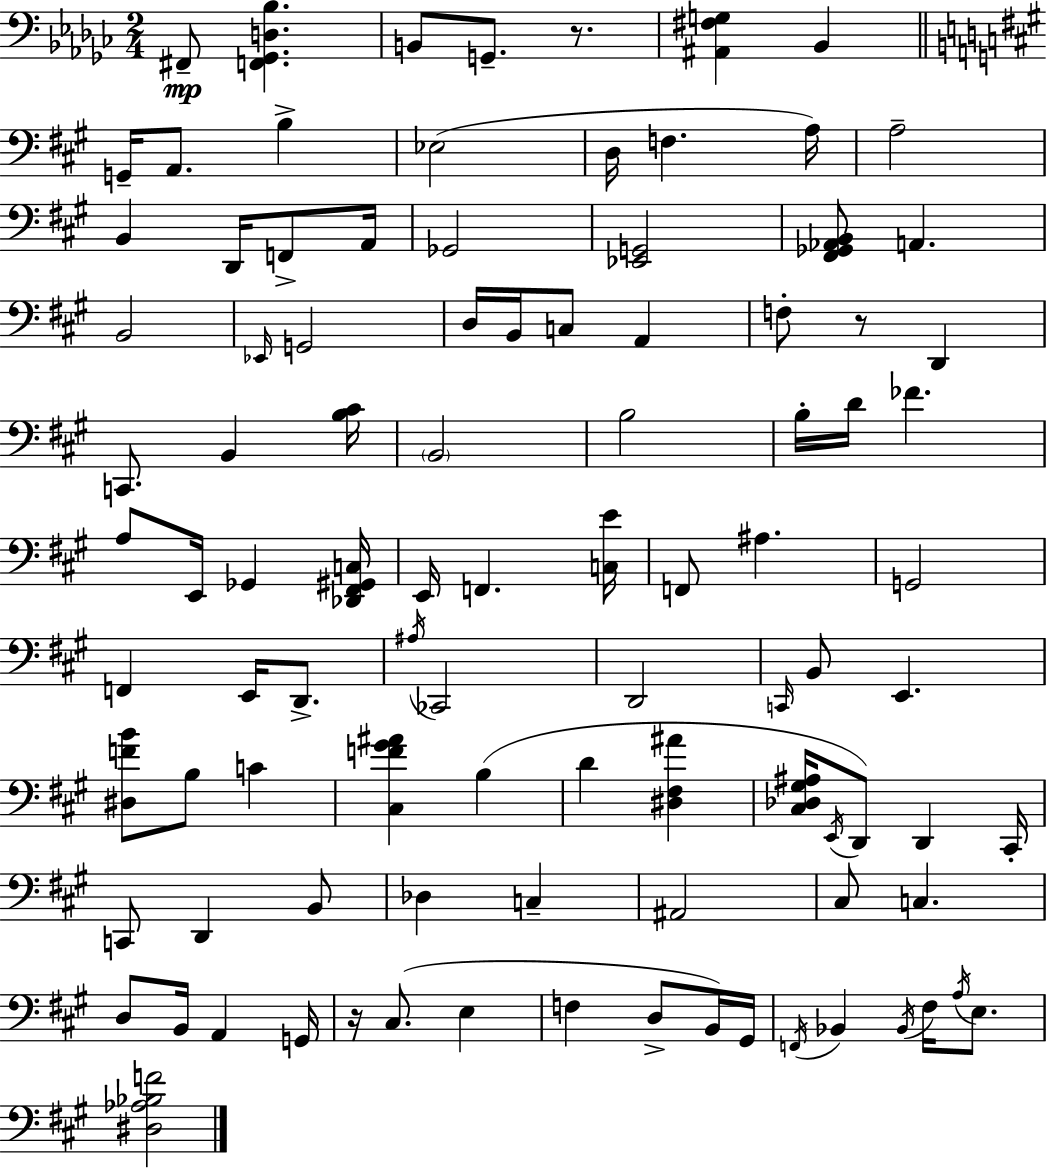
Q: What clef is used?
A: bass